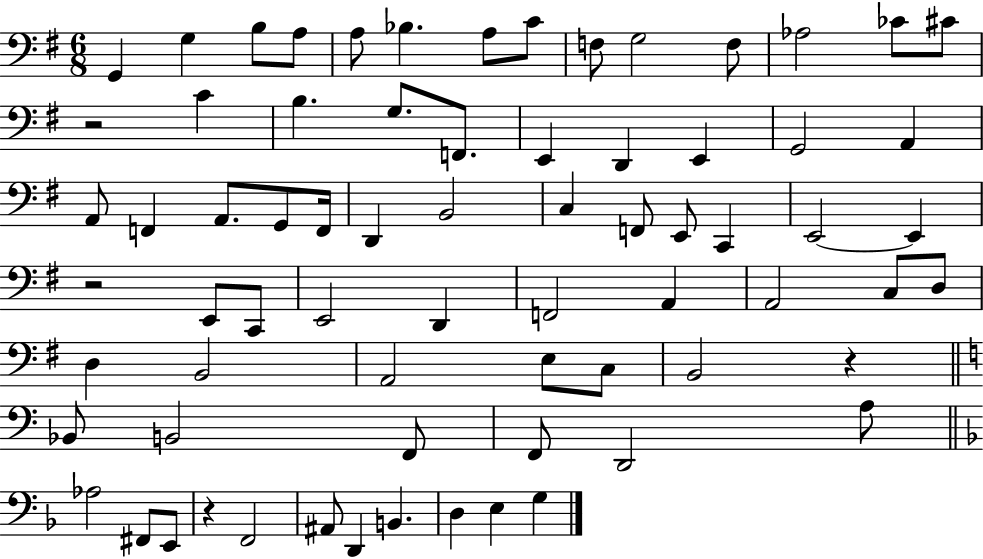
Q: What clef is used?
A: bass